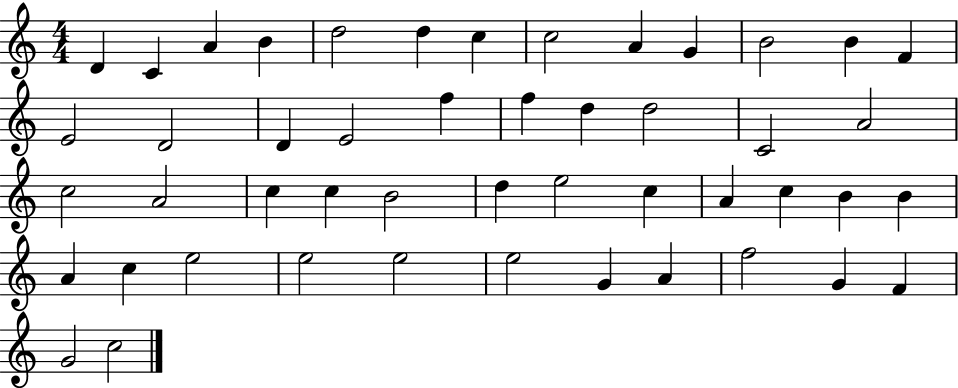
{
  \clef treble
  \numericTimeSignature
  \time 4/4
  \key c \major
  d'4 c'4 a'4 b'4 | d''2 d''4 c''4 | c''2 a'4 g'4 | b'2 b'4 f'4 | \break e'2 d'2 | d'4 e'2 f''4 | f''4 d''4 d''2 | c'2 a'2 | \break c''2 a'2 | c''4 c''4 b'2 | d''4 e''2 c''4 | a'4 c''4 b'4 b'4 | \break a'4 c''4 e''2 | e''2 e''2 | e''2 g'4 a'4 | f''2 g'4 f'4 | \break g'2 c''2 | \bar "|."
}